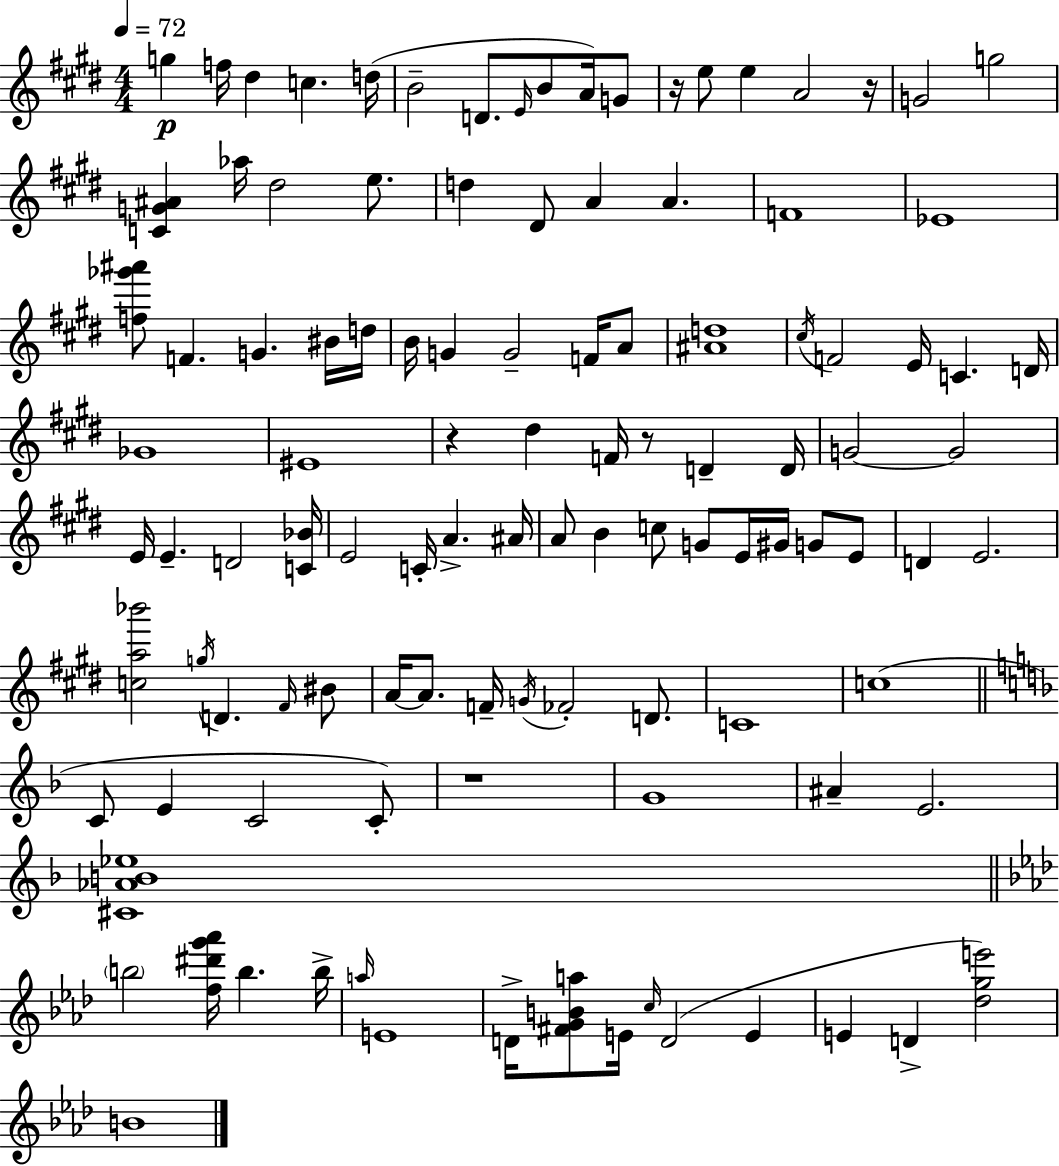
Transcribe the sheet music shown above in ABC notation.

X:1
T:
M:4/4
L:1/8
Q:1/4=72
K:E
!p!=g2 =f/2 d2 =c3 (=d/2 | !tenuto!B4 =D3/2 {E/2} B A/2) =G | z/2 e e2 A4 z/2 | =G4 =g4 |
[=C=G^A]2 _a/2 d4 e3/2 | =d2 ^D A2 A3 | =F8 | _E8 |
[=f_g'^a'] =F3 =G3 ^B/2 =d/2 | B/2 =G2 !tenuto!=G4 =F/2 A | [^A=d]8 | {/c/2} =F4 E/2 =C3 =D/2 |
_G8 | ^E8 | z2 d2 =F/2 z !tenuto!=D2 =D/2 | =G4- =G4 |
E/2 !tenuto!E3 =D4 [=C_B]/2 | E4 .=C/2 !accent!A3 ^A/2 | A B2 =c =G E/2 ^G/2 =G E | =D2 E6 |
[=ca_b']4 {/=g/2} =D3 {F/2} ^B | A/2- A3/2 !tenuto!=F/2 {/=G/2} ._F4 =D3/2 | =C8 | (=c8 ||
K:F
C E2 C4 .C) | z8 | G8 | !tenuto!^A2 E6 |
[^C_A=B_e]8 ||
K:Ab
=b4 [f^d'g'a']/2 =b3 !accent!=b/2 | {=a/2} =E8 | !accent!=D/2 [^FG=B=a] =E/2 {c/2} (=D4 =E2 | =E2 !accent!=D2 [_dg=e']4) |
=B8 |]